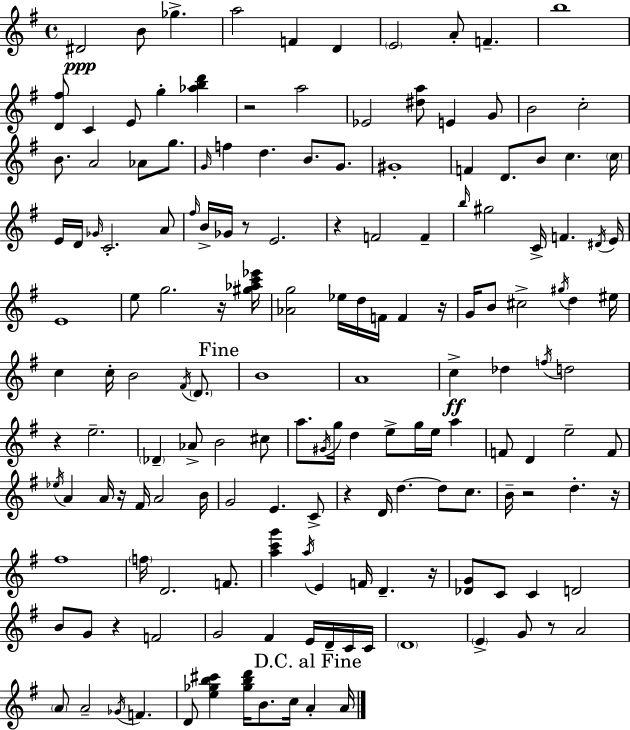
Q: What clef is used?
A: treble